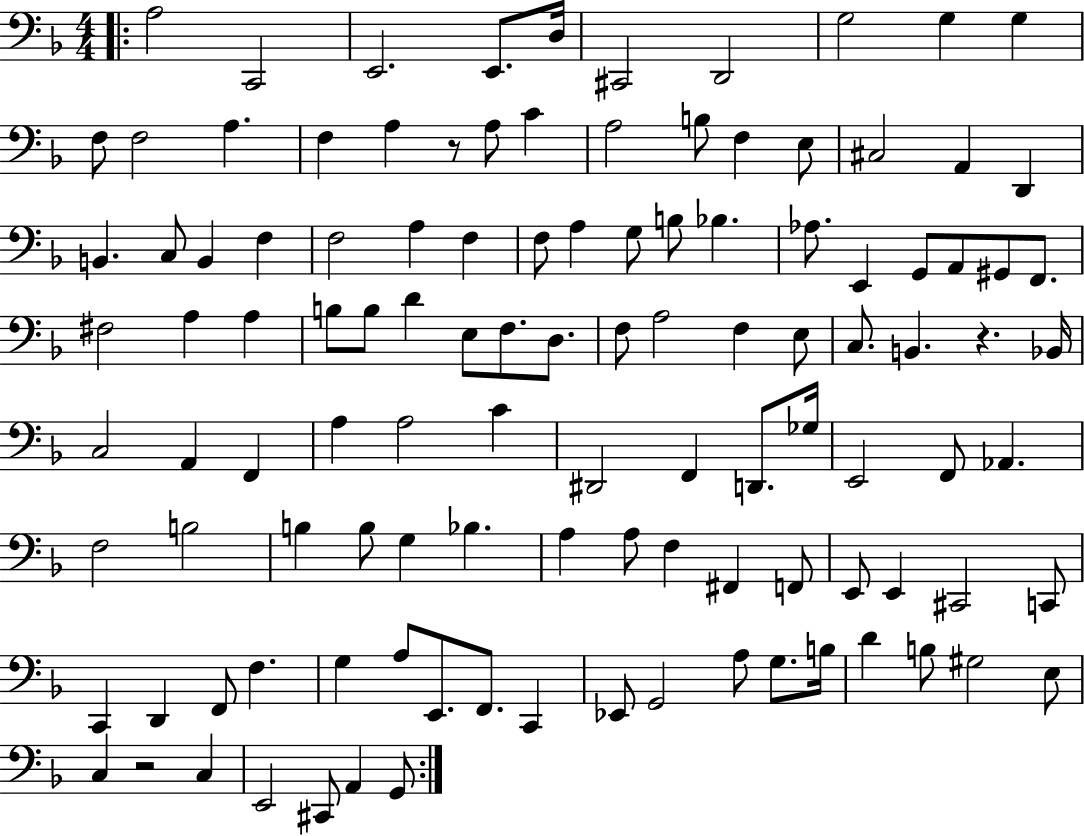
X:1
T:
M:4/4
L:1/8
K:F clef=bass
|: A,4 C,,4 | E,,6 E,,3/2 D,/2 | ^C,,4 D,,4 | G,4 G,2 G,2 |
F, F,4 A,3 | F,2 A,2 z A, C2 | A,4 =B, F,2 E, | ^C,4 A,,2 D,,2 |
=B,,3 C, =B,,2 F,2 | F,4 A,2 F,2 | F, A,2 G, =B, _B,3 | _A,3/2 E,,2 G,, =A,, ^G,, F,,3/2 |
^F,4 A,2 A,2 | =B, =B, D2 E, F,3/2 D,3/2 | F, A,4 F,2 E, | C,3/2 =B,,3 z3 _B,,/2 |
C,4 A,,2 F,,2 | A,2 A,4 C2 | ^D,,4 F,,2 =D,,3/2 _G,/2 | E,,4 F,, _A,,3 |
F,4 =B,4 | =B,2 =B, G,2 _B,3 | A,2 A, F,2 ^F,,2 =F,, | E,, E,,2 ^C,,4 =C,, |
C,,2 D,,2 F,, F,3 | G,2 A, E,,3/2 F,,3/2 C,,2 | _E,, G,,4 A, G,3/2 =B,/2 | D2 =B, ^G,4 E, |
C,2 z4 C,2 | E,,4 ^C,, A,,2 G,, :|